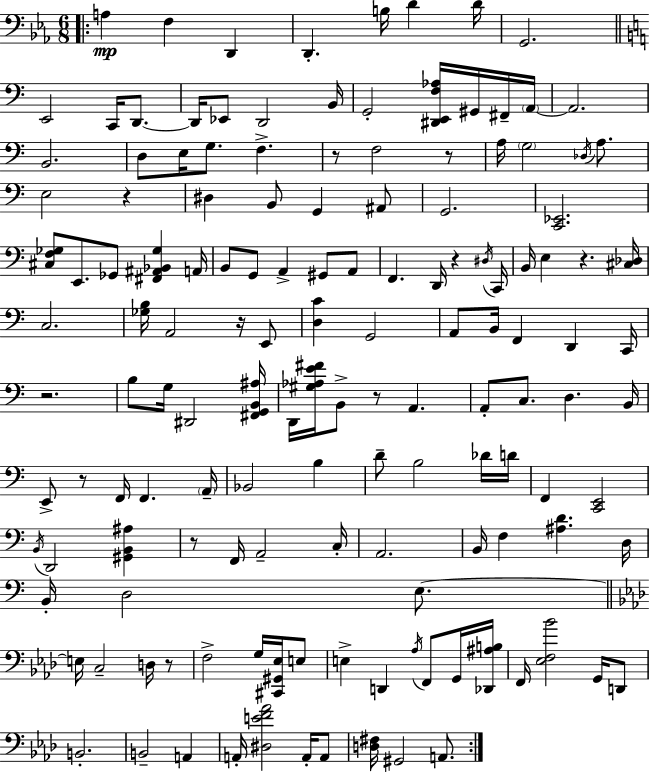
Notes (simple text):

A3/q F3/q D2/q D2/q. B3/s D4/q D4/s G2/h. E2/h C2/s D2/e. D2/s Eb2/e D2/h B2/s G2/h [D#2,E2,F3,Ab3]/s G#2/s F#2/s A2/s A2/h. B2/h. D3/e E3/s G3/e. F3/q. R/e F3/h R/e A3/s G3/h {Db3/s} A3/e. E3/h R/q D#3/q B2/e G2/q A#2/e G2/h. [C2,Eb2]/h. [C#3,F3,Gb3]/e E2/e. Gb2/e [F#2,A#2,Bb2,Gb3]/q A2/s B2/e G2/e A2/q G#2/e A2/e F2/q. D2/s R/q {D#3/s} C2/s B2/s E3/q R/q. [C#3,Db3]/s C3/h. [Gb3,B3]/s A2/h R/s E2/e [D3,C4]/q G2/h A2/e B2/s F2/q D2/q C2/s R/h. B3/e G3/s D#2/h [F#2,G2,B2,A#3]/s D2/s [G#3,Ab3,E4,F#4]/s B2/e R/e A2/q. A2/e C3/e. D3/q. B2/s E2/e R/e F2/s F2/q. A2/s Bb2/h B3/q D4/e B3/h Db4/s D4/s F2/q [C2,E2]/h {B2/s} D2/h [G#2,B2,A#3]/q R/e F2/s A2/h C3/s A2/h. B2/s F3/q [A#3,D4]/q. D3/s B2/s D3/h E3/e. E3/s C3/h D3/s R/e F3/h G3/s [C#2,G#2,Eb3]/s E3/e E3/q D2/q {Ab3/s} F2/e G2/s [Db2,A#3,B3]/s F2/s [Eb3,F3,Bb4]/h G2/s D2/e B2/h. B2/h A2/q A2/s [D#3,E4,F4,Ab4]/h A2/s A2/e [D3,F#3]/s G#2/h A2/e.